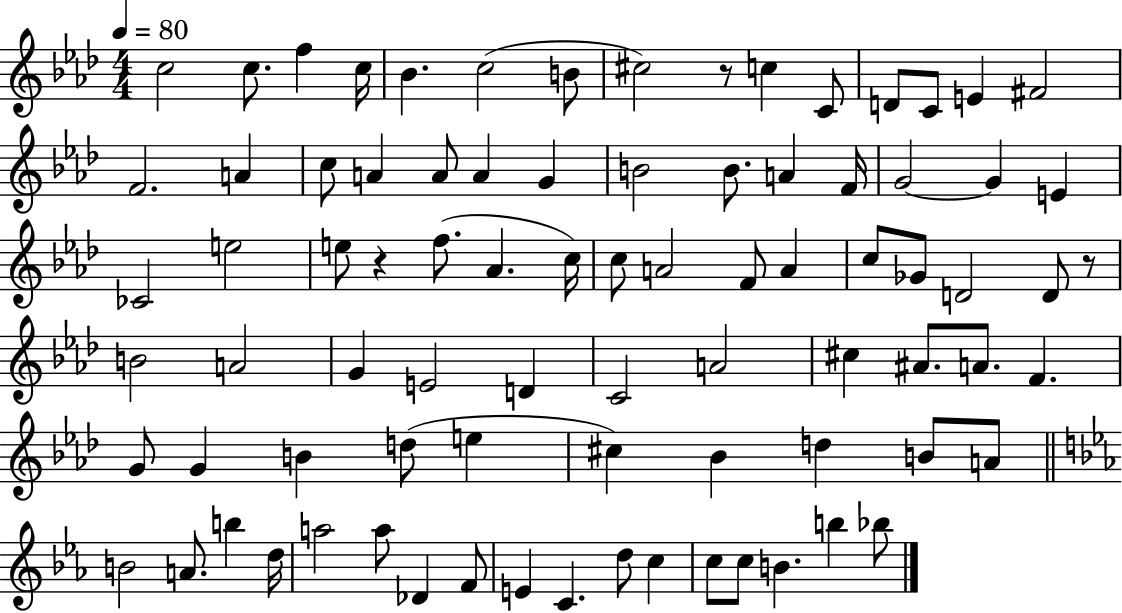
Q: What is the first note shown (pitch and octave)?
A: C5